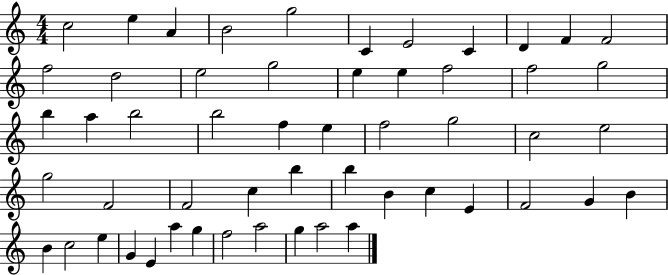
C5/h E5/q A4/q B4/h G5/h C4/q E4/h C4/q D4/q F4/q F4/h F5/h D5/h E5/h G5/h E5/q E5/q F5/h F5/h G5/h B5/q A5/q B5/h B5/h F5/q E5/q F5/h G5/h C5/h E5/h G5/h F4/h F4/h C5/q B5/q B5/q B4/q C5/q E4/q F4/h G4/q B4/q B4/q C5/h E5/q G4/q E4/q A5/q G5/q F5/h A5/h G5/q A5/h A5/q